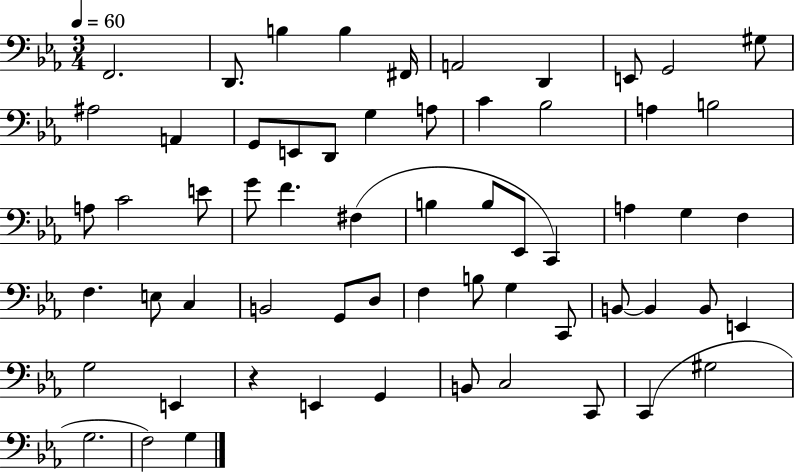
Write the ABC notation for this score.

X:1
T:
M:3/4
L:1/8
Q:1/4=60
K:Eb clef=bass
F,,6 | D,,3/2 =B,2 =B,2 ^F,,/2 | =A,,4 D,,2 | =E,, G,,4 ^G, |
^A,4 =A,,2 | G,, =E,, D,, G,2 =A, | C2 B,4 | =A,2 =B,4 |
=A, C4 =E | G F3 (^F,2 | =B,2 =B, E,, C,,2) | =A,2 G,2 F,2 |
F,3 =E, C,2 | =B,,4 G,, D, | F,2 =B, G,2 C,, | =B,,- =B,,2 =B,, =E,,2 |
G,4 =E,,2 | z2 =E,,2 G,,2 | =B,, C,4 C,, | (C,,2 ^G,4 |
G,6 | F,4) G,2 |]